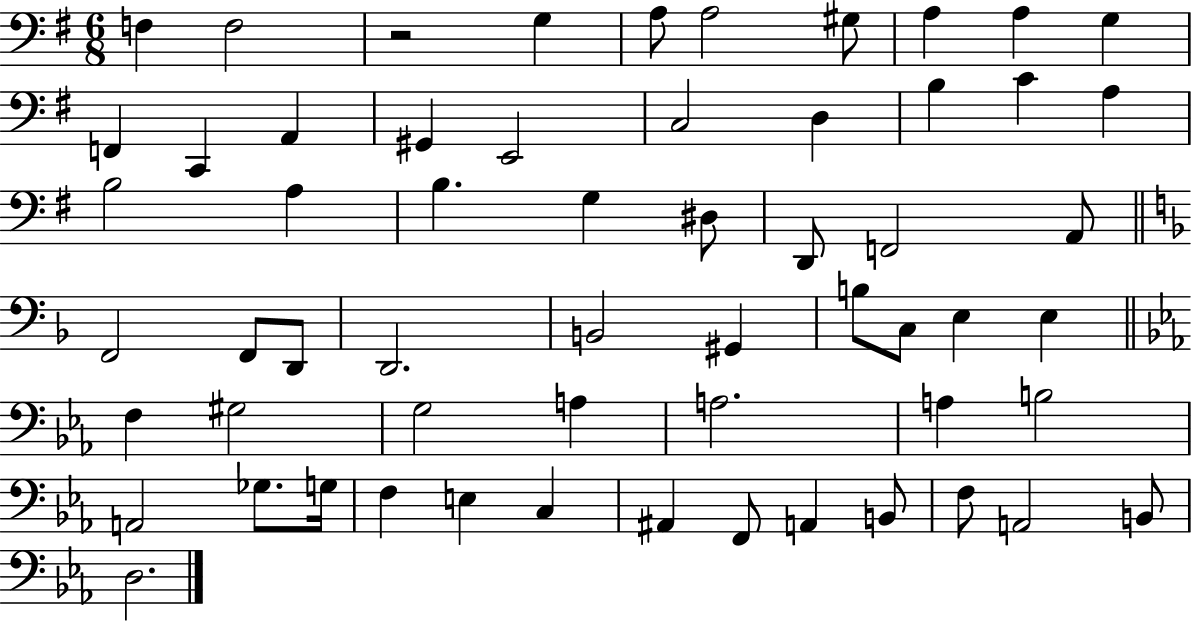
X:1
T:
M:6/8
L:1/8
K:G clef=bass
=F,2 =F,4 | z4 G,2 | A, A,4 ^G, | A,2 A,2 G,2 |
=F,,2 C,,2 A,,2 | ^G,,2 E,,4 | C,4 D,2 | B,2 C2 A,2 |
B,4 A,2 | B,3 G,2 ^D, | D,, =F,,4 A,, ||
K:Dm clef=bass
F,,4 F,, D,, | D,,6 | =B,,4 ^G,,2 | =B, C, E,2 E,2 ||
K:Eb clef=bass
F,2 ^G,4 | G,4 =A,2 | =A,6 | =A,2 =B,4 |
=A,,4 _G,3/2 =G,/2 | F,2 =E,2 C,2 | ^A,,2 F,, =A,,2 =B,, | F, =A,,4 =B,, |
D,6 |]